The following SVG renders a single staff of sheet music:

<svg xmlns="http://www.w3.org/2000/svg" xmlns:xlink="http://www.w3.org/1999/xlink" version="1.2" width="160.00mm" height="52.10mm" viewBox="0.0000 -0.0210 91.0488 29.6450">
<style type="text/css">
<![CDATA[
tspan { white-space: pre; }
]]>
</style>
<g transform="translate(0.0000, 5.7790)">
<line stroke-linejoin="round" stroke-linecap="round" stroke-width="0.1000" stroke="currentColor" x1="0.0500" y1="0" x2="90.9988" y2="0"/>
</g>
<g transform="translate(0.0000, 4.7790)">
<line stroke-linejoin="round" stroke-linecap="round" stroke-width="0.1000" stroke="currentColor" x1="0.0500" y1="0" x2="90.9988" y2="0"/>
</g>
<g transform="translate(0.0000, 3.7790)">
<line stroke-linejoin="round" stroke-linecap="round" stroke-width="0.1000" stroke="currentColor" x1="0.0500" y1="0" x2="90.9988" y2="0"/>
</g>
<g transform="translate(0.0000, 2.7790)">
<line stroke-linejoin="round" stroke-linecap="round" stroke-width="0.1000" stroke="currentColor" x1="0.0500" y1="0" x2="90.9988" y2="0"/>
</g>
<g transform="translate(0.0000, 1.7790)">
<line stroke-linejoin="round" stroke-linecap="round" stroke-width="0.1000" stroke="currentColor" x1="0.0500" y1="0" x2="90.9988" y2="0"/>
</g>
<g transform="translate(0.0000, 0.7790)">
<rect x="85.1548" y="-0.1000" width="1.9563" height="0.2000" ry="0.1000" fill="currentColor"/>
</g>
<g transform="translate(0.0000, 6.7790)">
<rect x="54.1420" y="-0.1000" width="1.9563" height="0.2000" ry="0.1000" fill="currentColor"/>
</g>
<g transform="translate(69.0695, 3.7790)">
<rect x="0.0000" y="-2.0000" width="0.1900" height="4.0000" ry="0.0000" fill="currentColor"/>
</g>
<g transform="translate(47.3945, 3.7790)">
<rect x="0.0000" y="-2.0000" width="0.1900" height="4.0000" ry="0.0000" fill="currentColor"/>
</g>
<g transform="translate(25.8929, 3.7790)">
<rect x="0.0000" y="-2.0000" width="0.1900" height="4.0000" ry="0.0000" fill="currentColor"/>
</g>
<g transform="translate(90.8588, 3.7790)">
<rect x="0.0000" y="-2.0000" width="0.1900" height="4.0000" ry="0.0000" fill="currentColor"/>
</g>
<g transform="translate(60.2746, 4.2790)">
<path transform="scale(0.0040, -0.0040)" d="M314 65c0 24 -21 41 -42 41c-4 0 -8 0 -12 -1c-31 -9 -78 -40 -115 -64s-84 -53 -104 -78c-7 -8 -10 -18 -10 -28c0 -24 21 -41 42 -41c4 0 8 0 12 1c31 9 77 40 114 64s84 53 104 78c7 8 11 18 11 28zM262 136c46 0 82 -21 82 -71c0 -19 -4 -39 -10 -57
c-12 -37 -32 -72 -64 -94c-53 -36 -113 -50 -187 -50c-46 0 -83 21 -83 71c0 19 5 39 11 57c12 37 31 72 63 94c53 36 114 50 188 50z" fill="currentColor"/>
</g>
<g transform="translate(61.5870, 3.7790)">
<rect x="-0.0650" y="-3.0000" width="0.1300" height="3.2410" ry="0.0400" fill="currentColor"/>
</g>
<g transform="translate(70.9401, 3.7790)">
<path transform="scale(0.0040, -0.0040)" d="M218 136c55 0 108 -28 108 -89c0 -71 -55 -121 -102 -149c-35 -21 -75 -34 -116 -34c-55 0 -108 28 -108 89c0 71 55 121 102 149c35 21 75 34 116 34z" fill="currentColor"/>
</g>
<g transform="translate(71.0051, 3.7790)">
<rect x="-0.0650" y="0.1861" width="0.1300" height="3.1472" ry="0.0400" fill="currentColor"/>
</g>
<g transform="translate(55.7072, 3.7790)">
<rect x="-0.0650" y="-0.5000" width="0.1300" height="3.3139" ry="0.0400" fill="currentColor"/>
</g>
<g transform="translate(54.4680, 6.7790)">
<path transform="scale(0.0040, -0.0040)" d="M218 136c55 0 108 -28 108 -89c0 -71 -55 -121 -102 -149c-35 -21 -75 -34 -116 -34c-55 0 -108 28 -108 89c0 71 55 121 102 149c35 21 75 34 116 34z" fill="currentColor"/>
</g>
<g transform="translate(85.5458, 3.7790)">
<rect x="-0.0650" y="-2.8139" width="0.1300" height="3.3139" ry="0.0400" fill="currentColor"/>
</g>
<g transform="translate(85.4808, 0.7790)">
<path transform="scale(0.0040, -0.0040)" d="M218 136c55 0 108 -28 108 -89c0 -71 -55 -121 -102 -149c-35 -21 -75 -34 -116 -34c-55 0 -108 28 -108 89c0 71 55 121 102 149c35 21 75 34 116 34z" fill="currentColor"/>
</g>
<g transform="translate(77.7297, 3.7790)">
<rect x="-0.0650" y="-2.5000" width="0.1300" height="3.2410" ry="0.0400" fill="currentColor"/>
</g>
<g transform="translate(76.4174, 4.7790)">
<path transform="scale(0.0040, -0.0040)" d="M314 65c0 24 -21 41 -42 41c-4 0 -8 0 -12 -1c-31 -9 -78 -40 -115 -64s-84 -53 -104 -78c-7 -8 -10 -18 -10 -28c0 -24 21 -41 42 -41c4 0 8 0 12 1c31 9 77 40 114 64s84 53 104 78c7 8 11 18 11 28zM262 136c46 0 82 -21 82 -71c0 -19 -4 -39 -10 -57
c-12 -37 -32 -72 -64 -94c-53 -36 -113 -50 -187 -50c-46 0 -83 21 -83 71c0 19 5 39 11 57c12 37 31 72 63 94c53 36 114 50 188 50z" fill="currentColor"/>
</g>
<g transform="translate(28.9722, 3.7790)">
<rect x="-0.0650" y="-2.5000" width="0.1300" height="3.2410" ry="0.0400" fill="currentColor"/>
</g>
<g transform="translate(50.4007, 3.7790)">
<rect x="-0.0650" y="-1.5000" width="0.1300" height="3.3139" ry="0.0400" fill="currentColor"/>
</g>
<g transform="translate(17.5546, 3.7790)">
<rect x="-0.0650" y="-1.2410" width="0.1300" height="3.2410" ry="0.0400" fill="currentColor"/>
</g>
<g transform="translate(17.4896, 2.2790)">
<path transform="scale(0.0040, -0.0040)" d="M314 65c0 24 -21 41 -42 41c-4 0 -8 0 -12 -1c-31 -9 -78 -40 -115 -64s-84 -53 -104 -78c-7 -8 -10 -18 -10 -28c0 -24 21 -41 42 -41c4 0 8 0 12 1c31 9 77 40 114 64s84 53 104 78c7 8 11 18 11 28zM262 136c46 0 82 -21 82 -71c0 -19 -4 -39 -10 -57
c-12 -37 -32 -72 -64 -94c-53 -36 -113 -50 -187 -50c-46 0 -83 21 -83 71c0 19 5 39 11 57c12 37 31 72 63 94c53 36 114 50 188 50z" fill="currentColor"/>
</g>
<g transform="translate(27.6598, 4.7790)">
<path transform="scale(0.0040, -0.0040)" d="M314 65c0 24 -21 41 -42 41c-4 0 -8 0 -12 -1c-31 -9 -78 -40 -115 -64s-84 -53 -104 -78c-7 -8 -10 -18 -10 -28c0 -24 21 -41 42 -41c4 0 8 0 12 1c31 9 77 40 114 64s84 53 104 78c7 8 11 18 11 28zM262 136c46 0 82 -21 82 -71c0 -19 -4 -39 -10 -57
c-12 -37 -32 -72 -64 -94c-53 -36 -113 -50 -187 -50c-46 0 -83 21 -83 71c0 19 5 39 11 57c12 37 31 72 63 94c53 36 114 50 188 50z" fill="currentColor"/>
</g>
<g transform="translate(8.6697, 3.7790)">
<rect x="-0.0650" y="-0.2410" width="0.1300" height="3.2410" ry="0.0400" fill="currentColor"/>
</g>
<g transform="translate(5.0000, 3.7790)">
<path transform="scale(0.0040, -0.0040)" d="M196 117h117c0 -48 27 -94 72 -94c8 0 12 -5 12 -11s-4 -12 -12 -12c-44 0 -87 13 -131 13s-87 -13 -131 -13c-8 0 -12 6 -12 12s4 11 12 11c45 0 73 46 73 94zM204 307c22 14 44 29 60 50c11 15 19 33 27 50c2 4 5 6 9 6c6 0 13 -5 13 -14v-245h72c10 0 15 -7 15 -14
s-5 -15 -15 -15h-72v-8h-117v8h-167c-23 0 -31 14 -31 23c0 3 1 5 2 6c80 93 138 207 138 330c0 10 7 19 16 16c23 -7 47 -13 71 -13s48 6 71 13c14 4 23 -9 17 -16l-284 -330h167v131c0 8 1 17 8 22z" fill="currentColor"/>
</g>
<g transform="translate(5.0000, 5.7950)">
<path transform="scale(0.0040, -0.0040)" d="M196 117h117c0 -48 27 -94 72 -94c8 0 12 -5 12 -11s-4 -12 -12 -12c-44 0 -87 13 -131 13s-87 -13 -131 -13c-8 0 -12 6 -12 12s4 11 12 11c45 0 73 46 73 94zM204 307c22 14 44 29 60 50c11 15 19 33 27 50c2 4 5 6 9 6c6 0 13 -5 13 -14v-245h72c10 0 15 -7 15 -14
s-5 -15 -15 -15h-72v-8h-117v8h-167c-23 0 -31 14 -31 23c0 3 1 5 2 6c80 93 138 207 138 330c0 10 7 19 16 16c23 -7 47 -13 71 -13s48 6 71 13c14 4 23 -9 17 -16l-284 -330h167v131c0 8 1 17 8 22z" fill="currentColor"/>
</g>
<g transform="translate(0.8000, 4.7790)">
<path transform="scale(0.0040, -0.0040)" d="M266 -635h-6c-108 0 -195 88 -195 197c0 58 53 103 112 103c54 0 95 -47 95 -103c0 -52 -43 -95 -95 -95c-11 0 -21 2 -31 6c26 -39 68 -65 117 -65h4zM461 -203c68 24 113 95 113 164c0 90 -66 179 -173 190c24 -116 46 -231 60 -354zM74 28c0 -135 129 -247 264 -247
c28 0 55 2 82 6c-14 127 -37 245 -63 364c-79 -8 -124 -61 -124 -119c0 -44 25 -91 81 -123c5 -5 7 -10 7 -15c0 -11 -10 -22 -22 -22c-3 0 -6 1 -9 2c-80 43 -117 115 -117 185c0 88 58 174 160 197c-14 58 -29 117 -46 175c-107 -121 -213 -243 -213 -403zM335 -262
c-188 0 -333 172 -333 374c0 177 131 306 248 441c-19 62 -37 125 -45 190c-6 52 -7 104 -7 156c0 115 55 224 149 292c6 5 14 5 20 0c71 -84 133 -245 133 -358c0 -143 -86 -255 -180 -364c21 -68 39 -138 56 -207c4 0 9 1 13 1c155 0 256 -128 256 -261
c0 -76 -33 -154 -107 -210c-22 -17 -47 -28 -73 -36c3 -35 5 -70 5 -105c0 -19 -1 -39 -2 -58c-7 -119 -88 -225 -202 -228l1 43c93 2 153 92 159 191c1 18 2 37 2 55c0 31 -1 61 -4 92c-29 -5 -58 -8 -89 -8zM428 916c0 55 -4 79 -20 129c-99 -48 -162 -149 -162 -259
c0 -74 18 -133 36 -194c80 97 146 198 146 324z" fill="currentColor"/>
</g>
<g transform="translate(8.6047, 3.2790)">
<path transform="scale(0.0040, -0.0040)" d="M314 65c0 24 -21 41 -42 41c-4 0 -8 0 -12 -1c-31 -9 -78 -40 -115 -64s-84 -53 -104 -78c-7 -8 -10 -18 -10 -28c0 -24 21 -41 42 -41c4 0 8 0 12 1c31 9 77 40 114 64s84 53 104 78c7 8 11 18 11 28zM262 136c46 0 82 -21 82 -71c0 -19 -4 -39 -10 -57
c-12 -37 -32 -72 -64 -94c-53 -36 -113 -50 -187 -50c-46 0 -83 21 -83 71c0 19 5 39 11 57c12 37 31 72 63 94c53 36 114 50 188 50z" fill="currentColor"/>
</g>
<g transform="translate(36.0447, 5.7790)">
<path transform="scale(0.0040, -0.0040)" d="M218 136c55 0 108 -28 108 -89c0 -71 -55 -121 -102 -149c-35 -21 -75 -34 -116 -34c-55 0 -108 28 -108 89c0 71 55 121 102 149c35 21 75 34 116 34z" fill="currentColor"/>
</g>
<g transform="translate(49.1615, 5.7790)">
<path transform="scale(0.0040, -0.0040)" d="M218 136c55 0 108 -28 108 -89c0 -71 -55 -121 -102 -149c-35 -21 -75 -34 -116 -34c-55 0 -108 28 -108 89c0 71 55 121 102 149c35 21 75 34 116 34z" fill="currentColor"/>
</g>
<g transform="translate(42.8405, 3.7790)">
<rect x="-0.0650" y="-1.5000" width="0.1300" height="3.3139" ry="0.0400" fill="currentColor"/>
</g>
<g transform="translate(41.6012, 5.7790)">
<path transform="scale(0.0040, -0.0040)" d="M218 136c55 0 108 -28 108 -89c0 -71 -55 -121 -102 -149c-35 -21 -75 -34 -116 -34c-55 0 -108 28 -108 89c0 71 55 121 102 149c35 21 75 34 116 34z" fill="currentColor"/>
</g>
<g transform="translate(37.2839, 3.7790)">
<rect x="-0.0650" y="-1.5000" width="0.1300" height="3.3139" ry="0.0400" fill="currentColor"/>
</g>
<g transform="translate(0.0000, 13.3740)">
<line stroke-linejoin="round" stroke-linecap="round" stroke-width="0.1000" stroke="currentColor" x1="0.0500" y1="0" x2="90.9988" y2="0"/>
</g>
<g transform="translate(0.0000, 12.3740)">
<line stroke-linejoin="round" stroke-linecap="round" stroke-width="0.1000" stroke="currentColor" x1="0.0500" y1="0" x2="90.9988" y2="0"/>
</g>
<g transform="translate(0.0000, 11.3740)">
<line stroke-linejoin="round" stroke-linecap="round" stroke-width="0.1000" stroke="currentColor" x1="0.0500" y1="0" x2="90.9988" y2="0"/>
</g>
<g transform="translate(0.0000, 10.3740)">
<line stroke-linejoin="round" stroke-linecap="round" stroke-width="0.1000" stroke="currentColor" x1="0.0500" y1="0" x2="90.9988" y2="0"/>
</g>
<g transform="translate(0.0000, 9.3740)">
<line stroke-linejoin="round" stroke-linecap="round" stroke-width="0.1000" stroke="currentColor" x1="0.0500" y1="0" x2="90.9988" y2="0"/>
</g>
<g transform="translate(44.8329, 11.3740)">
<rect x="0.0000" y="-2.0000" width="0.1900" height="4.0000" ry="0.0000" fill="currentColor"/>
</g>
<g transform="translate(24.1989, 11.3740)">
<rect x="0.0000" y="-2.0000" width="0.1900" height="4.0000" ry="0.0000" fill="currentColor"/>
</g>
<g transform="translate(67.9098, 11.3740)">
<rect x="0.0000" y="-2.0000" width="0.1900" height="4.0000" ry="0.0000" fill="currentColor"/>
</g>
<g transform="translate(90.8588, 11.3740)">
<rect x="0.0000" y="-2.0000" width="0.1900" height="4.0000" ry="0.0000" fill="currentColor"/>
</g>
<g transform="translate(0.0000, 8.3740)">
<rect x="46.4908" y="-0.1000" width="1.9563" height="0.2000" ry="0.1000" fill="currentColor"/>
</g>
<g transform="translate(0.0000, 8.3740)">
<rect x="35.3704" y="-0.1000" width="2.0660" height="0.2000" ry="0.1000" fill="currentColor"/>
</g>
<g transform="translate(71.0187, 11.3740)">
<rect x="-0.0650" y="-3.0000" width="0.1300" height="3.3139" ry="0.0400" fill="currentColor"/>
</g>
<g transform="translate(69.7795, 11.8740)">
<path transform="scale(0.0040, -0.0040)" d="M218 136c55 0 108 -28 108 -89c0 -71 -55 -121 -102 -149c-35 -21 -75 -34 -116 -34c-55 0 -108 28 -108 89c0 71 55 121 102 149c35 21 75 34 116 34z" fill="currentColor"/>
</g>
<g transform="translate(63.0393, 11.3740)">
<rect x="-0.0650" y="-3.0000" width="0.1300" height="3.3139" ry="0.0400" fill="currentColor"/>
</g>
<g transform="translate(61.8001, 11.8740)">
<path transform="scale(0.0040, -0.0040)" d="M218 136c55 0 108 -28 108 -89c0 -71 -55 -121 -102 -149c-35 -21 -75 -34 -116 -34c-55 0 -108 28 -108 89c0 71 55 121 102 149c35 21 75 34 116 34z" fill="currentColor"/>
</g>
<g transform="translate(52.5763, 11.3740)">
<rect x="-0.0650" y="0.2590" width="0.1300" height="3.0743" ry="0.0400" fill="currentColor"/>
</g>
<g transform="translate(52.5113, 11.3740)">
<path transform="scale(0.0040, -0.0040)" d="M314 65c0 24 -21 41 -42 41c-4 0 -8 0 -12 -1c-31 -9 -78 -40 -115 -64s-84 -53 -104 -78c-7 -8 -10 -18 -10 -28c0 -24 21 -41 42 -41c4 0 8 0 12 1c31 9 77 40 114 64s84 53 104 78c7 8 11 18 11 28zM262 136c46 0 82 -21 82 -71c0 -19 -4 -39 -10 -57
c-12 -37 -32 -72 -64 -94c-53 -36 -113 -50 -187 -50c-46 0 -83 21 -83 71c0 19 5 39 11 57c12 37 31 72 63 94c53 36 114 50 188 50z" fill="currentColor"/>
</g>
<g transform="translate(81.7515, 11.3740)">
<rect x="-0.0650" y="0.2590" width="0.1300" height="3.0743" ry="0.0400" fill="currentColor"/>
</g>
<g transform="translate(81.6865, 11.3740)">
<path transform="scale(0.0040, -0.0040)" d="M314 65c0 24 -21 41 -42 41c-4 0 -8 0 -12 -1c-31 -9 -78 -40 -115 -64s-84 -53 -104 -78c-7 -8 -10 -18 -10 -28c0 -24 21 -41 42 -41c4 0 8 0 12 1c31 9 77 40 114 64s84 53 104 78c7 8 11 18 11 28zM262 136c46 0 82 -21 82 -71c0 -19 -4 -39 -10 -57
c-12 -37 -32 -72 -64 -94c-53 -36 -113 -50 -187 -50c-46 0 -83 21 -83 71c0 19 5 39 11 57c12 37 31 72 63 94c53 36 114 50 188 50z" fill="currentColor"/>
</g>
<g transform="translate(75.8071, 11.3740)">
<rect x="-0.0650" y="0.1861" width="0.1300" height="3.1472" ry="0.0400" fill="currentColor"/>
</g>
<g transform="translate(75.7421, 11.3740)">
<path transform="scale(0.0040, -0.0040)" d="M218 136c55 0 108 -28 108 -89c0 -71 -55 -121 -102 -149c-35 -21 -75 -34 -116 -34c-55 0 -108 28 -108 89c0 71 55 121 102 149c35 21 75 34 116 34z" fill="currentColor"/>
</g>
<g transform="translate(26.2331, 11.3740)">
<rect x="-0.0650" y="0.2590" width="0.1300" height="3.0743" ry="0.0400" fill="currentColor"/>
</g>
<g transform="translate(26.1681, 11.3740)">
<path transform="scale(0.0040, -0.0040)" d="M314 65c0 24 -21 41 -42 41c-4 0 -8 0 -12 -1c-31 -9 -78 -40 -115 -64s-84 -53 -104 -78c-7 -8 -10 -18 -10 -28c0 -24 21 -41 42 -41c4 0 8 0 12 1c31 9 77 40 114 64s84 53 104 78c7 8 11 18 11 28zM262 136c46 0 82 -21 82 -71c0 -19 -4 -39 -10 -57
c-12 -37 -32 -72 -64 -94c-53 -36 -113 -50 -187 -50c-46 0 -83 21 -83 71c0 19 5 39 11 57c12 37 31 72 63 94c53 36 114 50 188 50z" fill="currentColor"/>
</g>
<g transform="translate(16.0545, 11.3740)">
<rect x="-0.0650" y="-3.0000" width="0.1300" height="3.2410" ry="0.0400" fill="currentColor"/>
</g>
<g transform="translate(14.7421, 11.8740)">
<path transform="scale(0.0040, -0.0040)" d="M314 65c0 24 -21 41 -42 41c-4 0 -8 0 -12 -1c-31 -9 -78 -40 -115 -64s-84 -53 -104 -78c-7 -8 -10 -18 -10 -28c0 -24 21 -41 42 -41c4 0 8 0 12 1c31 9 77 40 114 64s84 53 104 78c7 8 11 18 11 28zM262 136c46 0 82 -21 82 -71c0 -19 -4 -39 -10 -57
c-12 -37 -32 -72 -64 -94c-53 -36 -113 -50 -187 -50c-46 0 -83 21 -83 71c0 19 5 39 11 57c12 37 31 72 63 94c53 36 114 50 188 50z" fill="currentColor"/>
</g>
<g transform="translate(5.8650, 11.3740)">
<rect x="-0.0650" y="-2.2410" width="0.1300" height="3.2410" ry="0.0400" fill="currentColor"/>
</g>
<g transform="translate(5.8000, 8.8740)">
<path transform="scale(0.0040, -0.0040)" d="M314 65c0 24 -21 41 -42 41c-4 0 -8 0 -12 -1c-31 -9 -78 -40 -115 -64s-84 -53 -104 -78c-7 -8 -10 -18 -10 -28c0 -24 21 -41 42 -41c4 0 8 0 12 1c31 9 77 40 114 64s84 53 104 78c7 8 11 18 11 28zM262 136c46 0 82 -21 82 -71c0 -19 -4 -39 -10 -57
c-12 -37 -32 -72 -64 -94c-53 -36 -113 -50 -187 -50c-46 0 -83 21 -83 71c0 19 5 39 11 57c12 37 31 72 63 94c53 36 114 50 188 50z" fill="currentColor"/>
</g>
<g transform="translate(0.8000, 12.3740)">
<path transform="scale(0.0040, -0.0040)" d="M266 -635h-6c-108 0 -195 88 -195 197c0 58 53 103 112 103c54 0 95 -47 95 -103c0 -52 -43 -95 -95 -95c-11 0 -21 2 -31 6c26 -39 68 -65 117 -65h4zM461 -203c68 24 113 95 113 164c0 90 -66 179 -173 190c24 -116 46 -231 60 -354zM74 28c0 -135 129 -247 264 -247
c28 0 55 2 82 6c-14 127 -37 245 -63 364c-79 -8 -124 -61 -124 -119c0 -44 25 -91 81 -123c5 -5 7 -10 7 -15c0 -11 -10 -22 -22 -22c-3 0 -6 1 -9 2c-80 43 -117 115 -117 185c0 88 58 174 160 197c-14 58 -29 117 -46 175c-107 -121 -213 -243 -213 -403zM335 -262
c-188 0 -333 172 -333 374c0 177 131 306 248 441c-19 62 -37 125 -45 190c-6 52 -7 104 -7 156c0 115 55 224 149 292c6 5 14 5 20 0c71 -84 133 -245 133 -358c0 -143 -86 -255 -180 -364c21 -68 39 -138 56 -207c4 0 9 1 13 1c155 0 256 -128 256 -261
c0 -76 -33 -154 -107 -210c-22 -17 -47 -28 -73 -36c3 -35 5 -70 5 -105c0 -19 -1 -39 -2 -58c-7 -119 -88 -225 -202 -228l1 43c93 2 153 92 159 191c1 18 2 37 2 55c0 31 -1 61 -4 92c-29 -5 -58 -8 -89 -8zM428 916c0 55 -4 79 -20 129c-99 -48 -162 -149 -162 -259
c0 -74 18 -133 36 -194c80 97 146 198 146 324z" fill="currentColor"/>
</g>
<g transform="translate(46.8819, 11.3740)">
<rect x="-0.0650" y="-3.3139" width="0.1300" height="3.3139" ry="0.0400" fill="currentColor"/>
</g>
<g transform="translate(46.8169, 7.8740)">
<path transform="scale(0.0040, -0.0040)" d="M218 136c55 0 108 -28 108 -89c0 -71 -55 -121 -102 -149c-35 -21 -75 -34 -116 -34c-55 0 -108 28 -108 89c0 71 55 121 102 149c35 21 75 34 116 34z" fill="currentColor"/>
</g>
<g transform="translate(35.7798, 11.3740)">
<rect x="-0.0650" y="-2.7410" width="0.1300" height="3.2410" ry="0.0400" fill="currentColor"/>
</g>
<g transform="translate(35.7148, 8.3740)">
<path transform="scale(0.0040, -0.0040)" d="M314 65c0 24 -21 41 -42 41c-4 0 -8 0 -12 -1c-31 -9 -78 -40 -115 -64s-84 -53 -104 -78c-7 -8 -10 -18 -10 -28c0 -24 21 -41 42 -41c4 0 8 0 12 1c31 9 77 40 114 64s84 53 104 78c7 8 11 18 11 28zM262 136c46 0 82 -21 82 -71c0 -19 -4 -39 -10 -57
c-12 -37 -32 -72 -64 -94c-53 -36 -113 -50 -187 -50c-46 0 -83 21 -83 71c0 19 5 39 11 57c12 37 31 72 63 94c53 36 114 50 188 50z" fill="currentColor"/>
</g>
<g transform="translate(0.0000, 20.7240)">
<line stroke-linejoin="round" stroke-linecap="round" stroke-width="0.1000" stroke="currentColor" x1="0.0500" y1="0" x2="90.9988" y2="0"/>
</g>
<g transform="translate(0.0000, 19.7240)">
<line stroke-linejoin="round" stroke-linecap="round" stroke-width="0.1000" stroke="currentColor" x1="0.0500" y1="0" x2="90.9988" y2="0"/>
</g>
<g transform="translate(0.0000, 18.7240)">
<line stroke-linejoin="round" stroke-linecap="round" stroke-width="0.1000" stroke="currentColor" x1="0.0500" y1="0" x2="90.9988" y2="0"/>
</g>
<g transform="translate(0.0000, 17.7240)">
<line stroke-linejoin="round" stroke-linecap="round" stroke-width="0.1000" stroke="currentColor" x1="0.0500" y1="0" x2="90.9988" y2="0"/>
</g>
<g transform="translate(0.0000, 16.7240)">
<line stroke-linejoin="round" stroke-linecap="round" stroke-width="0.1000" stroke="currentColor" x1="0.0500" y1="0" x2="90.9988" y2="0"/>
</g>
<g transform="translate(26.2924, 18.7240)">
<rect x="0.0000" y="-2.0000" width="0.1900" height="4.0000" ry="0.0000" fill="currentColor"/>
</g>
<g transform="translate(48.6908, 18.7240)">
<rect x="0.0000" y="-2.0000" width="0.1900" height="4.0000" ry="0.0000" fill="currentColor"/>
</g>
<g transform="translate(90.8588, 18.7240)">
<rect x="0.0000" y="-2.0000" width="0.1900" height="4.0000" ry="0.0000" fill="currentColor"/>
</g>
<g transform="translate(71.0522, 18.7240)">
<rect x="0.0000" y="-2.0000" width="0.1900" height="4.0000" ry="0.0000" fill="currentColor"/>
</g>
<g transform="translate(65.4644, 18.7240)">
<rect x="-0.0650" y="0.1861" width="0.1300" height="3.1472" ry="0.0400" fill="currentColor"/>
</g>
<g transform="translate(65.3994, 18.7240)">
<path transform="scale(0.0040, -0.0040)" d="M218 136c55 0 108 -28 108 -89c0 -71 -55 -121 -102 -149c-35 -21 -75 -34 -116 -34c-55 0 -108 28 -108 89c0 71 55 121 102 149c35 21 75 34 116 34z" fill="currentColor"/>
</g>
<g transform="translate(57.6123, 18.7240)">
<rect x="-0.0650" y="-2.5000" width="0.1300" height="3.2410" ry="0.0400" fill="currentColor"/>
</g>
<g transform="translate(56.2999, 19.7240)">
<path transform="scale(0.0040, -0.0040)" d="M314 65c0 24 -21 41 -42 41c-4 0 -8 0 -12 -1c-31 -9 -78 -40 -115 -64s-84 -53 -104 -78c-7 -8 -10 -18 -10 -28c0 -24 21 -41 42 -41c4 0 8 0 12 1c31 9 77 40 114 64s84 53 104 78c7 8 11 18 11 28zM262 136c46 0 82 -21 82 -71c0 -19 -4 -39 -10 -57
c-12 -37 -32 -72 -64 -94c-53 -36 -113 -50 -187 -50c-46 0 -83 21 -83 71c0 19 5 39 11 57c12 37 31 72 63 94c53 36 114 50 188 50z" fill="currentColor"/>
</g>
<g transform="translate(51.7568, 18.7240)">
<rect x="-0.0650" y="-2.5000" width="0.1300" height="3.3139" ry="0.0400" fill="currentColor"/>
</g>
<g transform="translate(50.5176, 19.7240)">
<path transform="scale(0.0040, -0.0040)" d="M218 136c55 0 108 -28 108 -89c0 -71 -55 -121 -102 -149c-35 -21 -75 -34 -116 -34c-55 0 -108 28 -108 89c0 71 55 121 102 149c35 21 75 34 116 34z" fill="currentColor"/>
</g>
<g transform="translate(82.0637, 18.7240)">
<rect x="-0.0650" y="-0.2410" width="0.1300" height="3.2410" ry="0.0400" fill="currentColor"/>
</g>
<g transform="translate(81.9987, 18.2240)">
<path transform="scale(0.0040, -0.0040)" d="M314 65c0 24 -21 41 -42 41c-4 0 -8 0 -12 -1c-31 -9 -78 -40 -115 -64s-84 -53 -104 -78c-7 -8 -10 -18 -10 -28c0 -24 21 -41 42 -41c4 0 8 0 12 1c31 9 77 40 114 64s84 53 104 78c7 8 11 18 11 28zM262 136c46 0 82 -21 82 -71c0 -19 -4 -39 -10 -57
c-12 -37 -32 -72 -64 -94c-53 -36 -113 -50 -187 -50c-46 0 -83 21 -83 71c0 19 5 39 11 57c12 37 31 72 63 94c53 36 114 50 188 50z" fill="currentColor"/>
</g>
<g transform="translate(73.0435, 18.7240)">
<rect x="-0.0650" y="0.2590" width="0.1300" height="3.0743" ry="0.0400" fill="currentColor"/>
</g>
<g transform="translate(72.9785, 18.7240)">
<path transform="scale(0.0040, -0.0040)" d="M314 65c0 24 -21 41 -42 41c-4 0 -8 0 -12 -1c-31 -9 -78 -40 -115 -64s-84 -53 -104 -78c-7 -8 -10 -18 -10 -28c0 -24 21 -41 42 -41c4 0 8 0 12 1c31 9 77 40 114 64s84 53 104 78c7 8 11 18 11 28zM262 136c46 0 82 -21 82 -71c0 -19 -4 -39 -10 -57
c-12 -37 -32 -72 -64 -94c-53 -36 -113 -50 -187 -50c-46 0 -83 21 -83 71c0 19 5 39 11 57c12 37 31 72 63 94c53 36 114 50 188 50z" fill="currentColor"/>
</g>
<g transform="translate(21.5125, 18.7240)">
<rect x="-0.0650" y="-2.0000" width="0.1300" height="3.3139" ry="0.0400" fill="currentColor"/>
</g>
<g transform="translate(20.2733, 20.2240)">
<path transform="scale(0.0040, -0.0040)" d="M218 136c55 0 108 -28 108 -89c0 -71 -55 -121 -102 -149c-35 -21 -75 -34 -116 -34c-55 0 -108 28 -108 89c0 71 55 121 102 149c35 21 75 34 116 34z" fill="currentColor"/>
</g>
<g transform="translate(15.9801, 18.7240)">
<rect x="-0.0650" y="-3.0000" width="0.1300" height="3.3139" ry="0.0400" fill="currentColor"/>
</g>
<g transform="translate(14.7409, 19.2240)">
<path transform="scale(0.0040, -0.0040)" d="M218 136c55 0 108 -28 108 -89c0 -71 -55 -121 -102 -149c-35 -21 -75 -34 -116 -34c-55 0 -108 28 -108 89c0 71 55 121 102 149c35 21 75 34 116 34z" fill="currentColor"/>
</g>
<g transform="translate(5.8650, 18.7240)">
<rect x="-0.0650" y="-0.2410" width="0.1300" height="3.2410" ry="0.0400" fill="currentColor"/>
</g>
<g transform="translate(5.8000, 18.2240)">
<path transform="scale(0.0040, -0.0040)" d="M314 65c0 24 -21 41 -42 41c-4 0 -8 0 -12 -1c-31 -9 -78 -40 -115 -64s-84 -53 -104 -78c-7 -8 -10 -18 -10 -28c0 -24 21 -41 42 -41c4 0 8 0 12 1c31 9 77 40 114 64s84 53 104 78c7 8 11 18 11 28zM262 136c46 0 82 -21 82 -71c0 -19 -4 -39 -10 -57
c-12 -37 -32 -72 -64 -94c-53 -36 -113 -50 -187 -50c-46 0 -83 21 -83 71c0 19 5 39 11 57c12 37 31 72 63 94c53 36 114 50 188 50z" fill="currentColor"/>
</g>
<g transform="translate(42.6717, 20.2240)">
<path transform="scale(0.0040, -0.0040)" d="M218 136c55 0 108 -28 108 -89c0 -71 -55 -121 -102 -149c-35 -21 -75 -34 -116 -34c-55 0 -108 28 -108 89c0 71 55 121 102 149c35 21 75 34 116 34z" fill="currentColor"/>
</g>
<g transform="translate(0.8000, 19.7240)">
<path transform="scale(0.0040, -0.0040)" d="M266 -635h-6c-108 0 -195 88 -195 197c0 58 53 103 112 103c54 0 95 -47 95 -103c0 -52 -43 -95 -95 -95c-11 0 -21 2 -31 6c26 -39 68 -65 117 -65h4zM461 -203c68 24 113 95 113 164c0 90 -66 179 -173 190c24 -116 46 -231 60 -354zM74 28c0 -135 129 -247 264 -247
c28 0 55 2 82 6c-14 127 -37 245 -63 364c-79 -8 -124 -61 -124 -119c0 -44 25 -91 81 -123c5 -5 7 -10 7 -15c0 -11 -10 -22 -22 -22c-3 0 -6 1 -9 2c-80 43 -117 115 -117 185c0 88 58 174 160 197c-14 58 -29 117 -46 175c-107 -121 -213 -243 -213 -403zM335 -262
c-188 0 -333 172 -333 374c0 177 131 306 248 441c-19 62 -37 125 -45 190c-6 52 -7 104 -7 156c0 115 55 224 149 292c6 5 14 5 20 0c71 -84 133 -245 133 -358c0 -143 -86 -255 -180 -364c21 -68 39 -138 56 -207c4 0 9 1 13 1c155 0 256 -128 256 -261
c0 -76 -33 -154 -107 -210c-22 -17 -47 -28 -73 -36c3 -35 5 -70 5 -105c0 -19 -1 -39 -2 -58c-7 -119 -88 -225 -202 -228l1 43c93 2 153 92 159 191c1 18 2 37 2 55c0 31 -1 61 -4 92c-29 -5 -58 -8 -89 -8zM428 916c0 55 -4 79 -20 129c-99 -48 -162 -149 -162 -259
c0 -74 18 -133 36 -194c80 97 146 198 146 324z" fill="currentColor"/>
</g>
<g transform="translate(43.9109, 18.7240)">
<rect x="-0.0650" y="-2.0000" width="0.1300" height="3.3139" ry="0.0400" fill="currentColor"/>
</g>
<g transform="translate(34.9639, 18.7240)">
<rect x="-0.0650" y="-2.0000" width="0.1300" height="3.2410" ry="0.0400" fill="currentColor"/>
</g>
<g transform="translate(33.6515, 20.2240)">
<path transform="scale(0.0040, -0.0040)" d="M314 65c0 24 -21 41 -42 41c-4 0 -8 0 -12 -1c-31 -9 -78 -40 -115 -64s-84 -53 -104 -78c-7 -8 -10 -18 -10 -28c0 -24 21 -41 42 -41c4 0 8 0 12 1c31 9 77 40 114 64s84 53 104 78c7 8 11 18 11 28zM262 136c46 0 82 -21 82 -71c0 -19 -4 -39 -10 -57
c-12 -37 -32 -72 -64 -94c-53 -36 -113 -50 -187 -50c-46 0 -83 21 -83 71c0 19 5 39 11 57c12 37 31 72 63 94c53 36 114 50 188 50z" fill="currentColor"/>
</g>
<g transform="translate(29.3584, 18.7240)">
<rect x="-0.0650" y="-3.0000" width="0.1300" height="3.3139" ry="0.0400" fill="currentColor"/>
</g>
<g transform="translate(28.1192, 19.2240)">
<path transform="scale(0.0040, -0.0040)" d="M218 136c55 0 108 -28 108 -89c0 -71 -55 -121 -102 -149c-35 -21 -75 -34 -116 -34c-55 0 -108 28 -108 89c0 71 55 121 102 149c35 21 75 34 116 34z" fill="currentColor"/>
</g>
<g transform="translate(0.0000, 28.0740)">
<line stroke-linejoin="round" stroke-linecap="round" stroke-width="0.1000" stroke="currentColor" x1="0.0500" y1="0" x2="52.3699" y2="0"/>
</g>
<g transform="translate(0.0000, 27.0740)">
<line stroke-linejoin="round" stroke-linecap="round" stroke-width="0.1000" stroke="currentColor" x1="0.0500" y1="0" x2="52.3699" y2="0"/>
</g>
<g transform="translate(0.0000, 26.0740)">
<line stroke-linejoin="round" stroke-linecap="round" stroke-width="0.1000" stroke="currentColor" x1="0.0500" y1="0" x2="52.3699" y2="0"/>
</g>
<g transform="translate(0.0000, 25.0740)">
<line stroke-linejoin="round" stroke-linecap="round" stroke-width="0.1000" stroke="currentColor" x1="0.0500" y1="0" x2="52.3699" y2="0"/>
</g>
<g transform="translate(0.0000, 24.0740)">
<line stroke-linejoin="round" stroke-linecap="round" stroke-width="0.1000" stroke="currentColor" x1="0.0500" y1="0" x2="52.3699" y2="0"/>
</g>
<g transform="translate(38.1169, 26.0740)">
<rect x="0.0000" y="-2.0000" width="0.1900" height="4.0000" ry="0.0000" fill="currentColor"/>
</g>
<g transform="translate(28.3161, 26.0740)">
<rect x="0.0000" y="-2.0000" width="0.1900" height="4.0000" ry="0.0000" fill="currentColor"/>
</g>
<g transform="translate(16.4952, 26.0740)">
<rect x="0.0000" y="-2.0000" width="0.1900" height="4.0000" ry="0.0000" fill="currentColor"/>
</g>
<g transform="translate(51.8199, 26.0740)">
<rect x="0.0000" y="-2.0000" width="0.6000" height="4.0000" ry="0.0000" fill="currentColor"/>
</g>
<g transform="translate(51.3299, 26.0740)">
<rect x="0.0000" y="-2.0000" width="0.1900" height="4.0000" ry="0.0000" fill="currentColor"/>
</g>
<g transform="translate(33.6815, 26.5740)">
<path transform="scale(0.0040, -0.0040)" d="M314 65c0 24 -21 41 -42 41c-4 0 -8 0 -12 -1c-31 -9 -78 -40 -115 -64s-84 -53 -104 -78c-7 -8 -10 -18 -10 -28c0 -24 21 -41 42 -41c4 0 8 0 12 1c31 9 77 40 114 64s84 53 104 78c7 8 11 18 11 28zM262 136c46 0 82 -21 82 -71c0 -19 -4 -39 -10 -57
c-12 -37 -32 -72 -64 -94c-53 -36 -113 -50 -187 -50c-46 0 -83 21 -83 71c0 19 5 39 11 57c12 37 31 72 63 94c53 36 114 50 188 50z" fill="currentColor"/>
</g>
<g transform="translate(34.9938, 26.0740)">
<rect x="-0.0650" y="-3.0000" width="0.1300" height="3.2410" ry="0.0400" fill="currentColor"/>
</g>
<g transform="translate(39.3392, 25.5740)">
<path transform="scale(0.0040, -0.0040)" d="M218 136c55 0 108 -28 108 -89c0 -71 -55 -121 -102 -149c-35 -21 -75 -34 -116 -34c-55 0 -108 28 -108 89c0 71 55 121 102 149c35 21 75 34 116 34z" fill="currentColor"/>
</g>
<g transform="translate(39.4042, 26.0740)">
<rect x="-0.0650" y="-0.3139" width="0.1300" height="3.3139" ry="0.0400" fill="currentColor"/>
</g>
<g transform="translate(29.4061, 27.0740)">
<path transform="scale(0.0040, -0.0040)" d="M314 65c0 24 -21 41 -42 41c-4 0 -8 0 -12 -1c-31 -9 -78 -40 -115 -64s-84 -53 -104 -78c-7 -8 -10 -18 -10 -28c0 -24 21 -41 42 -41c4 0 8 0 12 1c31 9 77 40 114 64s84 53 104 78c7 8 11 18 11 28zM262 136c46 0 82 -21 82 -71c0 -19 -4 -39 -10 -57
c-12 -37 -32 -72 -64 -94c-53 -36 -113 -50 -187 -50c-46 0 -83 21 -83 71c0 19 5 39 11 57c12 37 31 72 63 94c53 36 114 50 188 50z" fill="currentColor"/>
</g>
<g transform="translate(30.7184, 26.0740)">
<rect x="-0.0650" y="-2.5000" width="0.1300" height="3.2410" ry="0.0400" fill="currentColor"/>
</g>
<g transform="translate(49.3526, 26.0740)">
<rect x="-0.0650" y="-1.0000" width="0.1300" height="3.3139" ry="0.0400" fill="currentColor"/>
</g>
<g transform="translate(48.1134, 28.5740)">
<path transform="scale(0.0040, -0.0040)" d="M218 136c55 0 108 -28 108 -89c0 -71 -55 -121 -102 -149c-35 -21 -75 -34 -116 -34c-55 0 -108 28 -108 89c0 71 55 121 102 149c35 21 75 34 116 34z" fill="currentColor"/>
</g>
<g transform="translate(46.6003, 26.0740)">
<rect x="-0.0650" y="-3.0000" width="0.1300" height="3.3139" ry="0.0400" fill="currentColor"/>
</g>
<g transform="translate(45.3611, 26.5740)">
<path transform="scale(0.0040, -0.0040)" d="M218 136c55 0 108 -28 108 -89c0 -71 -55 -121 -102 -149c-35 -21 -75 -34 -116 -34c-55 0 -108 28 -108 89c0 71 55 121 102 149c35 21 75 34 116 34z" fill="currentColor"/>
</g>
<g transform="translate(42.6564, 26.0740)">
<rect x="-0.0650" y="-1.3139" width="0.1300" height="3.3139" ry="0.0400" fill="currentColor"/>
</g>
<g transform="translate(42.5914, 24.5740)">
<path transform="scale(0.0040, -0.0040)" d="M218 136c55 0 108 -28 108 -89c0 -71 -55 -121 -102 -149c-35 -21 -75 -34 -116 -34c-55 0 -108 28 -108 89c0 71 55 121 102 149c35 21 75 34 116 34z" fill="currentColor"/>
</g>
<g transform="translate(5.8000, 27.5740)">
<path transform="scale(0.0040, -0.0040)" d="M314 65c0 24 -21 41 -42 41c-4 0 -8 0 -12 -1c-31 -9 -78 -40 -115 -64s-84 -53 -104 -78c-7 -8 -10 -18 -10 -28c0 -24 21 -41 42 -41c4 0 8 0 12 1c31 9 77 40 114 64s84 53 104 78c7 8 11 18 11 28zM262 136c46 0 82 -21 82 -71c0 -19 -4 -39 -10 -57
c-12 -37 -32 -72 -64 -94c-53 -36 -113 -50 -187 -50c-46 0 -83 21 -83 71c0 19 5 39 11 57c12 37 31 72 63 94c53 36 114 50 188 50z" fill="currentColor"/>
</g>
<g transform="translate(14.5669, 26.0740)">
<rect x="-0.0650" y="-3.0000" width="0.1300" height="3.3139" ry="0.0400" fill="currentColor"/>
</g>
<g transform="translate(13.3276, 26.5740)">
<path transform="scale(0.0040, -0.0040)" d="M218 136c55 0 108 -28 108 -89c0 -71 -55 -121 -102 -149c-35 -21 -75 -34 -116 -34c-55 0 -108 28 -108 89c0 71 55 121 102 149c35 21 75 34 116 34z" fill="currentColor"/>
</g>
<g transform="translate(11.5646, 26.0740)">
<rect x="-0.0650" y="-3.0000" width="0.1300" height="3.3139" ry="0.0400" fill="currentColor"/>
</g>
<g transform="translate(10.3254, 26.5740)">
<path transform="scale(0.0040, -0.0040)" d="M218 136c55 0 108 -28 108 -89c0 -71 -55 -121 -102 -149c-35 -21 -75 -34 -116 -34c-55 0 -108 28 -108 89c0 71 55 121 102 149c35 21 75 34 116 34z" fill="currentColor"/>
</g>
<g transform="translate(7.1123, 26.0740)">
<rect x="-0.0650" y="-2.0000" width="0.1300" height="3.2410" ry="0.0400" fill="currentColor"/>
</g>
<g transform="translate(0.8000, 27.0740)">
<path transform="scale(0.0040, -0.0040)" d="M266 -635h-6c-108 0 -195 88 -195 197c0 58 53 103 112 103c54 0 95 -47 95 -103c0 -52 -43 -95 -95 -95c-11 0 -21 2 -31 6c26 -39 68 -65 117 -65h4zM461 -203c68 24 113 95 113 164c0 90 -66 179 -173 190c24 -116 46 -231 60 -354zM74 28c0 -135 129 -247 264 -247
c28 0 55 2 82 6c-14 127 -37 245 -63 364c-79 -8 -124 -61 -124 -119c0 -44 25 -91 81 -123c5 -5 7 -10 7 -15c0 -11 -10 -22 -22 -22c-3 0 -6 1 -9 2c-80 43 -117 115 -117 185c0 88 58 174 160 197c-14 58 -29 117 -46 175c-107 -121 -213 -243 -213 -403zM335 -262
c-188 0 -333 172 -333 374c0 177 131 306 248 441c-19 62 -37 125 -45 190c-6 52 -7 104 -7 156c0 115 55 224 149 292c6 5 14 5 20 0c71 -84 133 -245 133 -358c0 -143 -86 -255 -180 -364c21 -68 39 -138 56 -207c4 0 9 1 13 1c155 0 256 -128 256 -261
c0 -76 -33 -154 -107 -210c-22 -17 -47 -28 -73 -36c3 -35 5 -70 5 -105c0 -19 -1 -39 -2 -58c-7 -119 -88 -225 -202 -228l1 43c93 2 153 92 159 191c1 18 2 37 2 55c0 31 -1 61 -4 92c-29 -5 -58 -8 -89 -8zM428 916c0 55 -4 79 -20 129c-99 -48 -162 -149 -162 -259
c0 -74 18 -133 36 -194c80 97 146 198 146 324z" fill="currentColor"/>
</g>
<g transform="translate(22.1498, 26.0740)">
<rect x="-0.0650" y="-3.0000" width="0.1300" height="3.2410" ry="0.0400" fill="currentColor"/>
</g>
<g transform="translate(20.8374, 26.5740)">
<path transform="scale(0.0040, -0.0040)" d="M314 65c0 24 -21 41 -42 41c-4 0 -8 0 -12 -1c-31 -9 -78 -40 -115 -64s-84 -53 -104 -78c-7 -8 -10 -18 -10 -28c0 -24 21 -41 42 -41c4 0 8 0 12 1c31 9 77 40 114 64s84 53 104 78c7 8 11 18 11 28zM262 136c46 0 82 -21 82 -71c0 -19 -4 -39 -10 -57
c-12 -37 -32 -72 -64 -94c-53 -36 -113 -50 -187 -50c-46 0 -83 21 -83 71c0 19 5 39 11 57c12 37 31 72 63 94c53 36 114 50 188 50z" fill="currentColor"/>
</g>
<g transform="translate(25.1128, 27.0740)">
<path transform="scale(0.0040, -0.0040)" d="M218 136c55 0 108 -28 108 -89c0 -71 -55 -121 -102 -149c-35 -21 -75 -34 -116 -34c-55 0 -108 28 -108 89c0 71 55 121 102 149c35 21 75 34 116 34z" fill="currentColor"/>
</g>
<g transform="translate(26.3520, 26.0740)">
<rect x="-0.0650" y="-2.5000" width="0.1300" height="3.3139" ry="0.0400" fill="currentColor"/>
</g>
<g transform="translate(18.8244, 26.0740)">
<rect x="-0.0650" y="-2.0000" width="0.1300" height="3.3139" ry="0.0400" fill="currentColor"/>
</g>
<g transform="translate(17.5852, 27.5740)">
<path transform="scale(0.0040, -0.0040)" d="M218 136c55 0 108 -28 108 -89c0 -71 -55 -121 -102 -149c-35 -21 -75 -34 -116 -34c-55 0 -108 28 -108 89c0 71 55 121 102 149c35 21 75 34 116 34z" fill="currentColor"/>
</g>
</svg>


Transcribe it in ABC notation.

X:1
T:
M:4/4
L:1/8
K:C
c4 e4 | G4 E2 E2 | E2 C2 A4 | B2 G4 a2 |
g4 A4 | B4 a4 | b2 B4 A2 | A2 B2 B4 |
c4 A2 F2 | A2 F4 F2 | G2 G4 B2 | B4 c4 |
F4 A2 A2 | F2 A4 G2 | G4 A4 | c2 e2 A2 D2 |]